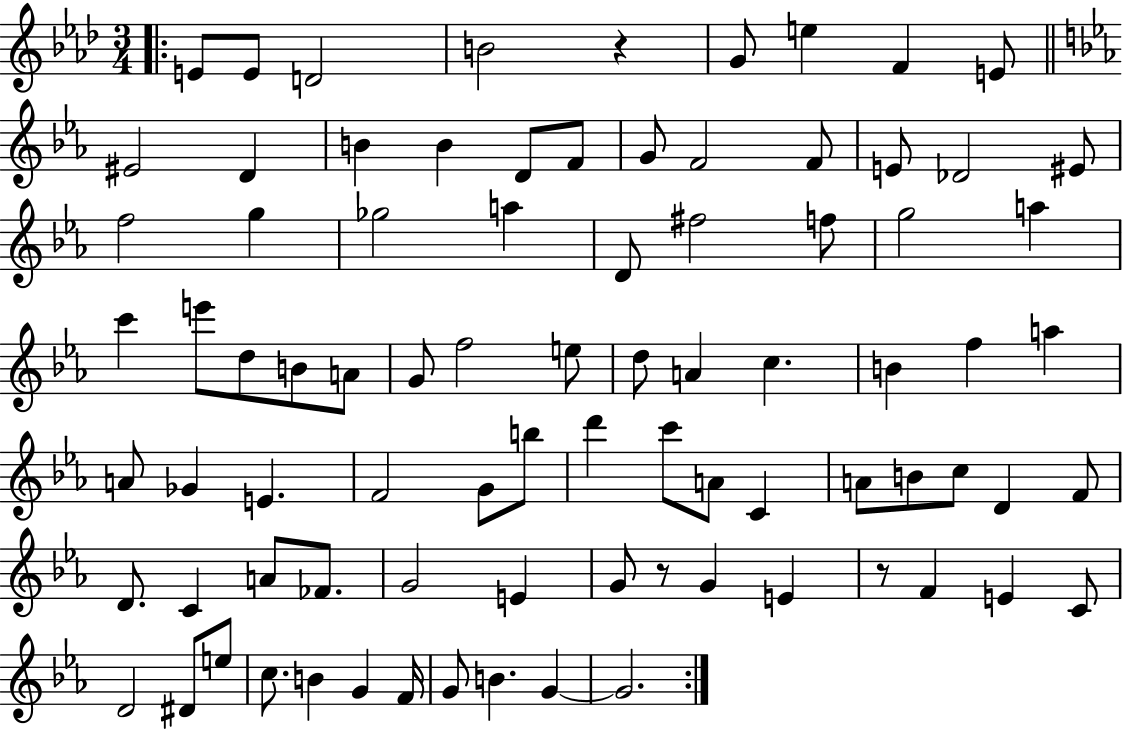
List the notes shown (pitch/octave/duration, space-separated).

E4/e E4/e D4/h B4/h R/q G4/e E5/q F4/q E4/e E#4/h D4/q B4/q B4/q D4/e F4/e G4/e F4/h F4/e E4/e Db4/h E#4/e F5/h G5/q Gb5/h A5/q D4/e F#5/h F5/e G5/h A5/q C6/q E6/e D5/e B4/e A4/e G4/e F5/h E5/e D5/e A4/q C5/q. B4/q F5/q A5/q A4/e Gb4/q E4/q. F4/h G4/e B5/e D6/q C6/e A4/e C4/q A4/e B4/e C5/e D4/q F4/e D4/e. C4/q A4/e Fb4/e. G4/h E4/q G4/e R/e G4/q E4/q R/e F4/q E4/q C4/e D4/h D#4/e E5/e C5/e. B4/q G4/q F4/s G4/e B4/q. G4/q G4/h.